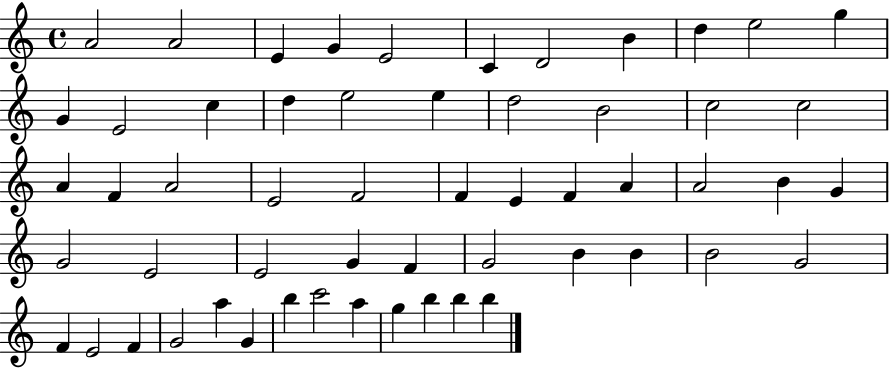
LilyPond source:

{
  \clef treble
  \time 4/4
  \defaultTimeSignature
  \key c \major
  a'2 a'2 | e'4 g'4 e'2 | c'4 d'2 b'4 | d''4 e''2 g''4 | \break g'4 e'2 c''4 | d''4 e''2 e''4 | d''2 b'2 | c''2 c''2 | \break a'4 f'4 a'2 | e'2 f'2 | f'4 e'4 f'4 a'4 | a'2 b'4 g'4 | \break g'2 e'2 | e'2 g'4 f'4 | g'2 b'4 b'4 | b'2 g'2 | \break f'4 e'2 f'4 | g'2 a''4 g'4 | b''4 c'''2 a''4 | g''4 b''4 b''4 b''4 | \break \bar "|."
}